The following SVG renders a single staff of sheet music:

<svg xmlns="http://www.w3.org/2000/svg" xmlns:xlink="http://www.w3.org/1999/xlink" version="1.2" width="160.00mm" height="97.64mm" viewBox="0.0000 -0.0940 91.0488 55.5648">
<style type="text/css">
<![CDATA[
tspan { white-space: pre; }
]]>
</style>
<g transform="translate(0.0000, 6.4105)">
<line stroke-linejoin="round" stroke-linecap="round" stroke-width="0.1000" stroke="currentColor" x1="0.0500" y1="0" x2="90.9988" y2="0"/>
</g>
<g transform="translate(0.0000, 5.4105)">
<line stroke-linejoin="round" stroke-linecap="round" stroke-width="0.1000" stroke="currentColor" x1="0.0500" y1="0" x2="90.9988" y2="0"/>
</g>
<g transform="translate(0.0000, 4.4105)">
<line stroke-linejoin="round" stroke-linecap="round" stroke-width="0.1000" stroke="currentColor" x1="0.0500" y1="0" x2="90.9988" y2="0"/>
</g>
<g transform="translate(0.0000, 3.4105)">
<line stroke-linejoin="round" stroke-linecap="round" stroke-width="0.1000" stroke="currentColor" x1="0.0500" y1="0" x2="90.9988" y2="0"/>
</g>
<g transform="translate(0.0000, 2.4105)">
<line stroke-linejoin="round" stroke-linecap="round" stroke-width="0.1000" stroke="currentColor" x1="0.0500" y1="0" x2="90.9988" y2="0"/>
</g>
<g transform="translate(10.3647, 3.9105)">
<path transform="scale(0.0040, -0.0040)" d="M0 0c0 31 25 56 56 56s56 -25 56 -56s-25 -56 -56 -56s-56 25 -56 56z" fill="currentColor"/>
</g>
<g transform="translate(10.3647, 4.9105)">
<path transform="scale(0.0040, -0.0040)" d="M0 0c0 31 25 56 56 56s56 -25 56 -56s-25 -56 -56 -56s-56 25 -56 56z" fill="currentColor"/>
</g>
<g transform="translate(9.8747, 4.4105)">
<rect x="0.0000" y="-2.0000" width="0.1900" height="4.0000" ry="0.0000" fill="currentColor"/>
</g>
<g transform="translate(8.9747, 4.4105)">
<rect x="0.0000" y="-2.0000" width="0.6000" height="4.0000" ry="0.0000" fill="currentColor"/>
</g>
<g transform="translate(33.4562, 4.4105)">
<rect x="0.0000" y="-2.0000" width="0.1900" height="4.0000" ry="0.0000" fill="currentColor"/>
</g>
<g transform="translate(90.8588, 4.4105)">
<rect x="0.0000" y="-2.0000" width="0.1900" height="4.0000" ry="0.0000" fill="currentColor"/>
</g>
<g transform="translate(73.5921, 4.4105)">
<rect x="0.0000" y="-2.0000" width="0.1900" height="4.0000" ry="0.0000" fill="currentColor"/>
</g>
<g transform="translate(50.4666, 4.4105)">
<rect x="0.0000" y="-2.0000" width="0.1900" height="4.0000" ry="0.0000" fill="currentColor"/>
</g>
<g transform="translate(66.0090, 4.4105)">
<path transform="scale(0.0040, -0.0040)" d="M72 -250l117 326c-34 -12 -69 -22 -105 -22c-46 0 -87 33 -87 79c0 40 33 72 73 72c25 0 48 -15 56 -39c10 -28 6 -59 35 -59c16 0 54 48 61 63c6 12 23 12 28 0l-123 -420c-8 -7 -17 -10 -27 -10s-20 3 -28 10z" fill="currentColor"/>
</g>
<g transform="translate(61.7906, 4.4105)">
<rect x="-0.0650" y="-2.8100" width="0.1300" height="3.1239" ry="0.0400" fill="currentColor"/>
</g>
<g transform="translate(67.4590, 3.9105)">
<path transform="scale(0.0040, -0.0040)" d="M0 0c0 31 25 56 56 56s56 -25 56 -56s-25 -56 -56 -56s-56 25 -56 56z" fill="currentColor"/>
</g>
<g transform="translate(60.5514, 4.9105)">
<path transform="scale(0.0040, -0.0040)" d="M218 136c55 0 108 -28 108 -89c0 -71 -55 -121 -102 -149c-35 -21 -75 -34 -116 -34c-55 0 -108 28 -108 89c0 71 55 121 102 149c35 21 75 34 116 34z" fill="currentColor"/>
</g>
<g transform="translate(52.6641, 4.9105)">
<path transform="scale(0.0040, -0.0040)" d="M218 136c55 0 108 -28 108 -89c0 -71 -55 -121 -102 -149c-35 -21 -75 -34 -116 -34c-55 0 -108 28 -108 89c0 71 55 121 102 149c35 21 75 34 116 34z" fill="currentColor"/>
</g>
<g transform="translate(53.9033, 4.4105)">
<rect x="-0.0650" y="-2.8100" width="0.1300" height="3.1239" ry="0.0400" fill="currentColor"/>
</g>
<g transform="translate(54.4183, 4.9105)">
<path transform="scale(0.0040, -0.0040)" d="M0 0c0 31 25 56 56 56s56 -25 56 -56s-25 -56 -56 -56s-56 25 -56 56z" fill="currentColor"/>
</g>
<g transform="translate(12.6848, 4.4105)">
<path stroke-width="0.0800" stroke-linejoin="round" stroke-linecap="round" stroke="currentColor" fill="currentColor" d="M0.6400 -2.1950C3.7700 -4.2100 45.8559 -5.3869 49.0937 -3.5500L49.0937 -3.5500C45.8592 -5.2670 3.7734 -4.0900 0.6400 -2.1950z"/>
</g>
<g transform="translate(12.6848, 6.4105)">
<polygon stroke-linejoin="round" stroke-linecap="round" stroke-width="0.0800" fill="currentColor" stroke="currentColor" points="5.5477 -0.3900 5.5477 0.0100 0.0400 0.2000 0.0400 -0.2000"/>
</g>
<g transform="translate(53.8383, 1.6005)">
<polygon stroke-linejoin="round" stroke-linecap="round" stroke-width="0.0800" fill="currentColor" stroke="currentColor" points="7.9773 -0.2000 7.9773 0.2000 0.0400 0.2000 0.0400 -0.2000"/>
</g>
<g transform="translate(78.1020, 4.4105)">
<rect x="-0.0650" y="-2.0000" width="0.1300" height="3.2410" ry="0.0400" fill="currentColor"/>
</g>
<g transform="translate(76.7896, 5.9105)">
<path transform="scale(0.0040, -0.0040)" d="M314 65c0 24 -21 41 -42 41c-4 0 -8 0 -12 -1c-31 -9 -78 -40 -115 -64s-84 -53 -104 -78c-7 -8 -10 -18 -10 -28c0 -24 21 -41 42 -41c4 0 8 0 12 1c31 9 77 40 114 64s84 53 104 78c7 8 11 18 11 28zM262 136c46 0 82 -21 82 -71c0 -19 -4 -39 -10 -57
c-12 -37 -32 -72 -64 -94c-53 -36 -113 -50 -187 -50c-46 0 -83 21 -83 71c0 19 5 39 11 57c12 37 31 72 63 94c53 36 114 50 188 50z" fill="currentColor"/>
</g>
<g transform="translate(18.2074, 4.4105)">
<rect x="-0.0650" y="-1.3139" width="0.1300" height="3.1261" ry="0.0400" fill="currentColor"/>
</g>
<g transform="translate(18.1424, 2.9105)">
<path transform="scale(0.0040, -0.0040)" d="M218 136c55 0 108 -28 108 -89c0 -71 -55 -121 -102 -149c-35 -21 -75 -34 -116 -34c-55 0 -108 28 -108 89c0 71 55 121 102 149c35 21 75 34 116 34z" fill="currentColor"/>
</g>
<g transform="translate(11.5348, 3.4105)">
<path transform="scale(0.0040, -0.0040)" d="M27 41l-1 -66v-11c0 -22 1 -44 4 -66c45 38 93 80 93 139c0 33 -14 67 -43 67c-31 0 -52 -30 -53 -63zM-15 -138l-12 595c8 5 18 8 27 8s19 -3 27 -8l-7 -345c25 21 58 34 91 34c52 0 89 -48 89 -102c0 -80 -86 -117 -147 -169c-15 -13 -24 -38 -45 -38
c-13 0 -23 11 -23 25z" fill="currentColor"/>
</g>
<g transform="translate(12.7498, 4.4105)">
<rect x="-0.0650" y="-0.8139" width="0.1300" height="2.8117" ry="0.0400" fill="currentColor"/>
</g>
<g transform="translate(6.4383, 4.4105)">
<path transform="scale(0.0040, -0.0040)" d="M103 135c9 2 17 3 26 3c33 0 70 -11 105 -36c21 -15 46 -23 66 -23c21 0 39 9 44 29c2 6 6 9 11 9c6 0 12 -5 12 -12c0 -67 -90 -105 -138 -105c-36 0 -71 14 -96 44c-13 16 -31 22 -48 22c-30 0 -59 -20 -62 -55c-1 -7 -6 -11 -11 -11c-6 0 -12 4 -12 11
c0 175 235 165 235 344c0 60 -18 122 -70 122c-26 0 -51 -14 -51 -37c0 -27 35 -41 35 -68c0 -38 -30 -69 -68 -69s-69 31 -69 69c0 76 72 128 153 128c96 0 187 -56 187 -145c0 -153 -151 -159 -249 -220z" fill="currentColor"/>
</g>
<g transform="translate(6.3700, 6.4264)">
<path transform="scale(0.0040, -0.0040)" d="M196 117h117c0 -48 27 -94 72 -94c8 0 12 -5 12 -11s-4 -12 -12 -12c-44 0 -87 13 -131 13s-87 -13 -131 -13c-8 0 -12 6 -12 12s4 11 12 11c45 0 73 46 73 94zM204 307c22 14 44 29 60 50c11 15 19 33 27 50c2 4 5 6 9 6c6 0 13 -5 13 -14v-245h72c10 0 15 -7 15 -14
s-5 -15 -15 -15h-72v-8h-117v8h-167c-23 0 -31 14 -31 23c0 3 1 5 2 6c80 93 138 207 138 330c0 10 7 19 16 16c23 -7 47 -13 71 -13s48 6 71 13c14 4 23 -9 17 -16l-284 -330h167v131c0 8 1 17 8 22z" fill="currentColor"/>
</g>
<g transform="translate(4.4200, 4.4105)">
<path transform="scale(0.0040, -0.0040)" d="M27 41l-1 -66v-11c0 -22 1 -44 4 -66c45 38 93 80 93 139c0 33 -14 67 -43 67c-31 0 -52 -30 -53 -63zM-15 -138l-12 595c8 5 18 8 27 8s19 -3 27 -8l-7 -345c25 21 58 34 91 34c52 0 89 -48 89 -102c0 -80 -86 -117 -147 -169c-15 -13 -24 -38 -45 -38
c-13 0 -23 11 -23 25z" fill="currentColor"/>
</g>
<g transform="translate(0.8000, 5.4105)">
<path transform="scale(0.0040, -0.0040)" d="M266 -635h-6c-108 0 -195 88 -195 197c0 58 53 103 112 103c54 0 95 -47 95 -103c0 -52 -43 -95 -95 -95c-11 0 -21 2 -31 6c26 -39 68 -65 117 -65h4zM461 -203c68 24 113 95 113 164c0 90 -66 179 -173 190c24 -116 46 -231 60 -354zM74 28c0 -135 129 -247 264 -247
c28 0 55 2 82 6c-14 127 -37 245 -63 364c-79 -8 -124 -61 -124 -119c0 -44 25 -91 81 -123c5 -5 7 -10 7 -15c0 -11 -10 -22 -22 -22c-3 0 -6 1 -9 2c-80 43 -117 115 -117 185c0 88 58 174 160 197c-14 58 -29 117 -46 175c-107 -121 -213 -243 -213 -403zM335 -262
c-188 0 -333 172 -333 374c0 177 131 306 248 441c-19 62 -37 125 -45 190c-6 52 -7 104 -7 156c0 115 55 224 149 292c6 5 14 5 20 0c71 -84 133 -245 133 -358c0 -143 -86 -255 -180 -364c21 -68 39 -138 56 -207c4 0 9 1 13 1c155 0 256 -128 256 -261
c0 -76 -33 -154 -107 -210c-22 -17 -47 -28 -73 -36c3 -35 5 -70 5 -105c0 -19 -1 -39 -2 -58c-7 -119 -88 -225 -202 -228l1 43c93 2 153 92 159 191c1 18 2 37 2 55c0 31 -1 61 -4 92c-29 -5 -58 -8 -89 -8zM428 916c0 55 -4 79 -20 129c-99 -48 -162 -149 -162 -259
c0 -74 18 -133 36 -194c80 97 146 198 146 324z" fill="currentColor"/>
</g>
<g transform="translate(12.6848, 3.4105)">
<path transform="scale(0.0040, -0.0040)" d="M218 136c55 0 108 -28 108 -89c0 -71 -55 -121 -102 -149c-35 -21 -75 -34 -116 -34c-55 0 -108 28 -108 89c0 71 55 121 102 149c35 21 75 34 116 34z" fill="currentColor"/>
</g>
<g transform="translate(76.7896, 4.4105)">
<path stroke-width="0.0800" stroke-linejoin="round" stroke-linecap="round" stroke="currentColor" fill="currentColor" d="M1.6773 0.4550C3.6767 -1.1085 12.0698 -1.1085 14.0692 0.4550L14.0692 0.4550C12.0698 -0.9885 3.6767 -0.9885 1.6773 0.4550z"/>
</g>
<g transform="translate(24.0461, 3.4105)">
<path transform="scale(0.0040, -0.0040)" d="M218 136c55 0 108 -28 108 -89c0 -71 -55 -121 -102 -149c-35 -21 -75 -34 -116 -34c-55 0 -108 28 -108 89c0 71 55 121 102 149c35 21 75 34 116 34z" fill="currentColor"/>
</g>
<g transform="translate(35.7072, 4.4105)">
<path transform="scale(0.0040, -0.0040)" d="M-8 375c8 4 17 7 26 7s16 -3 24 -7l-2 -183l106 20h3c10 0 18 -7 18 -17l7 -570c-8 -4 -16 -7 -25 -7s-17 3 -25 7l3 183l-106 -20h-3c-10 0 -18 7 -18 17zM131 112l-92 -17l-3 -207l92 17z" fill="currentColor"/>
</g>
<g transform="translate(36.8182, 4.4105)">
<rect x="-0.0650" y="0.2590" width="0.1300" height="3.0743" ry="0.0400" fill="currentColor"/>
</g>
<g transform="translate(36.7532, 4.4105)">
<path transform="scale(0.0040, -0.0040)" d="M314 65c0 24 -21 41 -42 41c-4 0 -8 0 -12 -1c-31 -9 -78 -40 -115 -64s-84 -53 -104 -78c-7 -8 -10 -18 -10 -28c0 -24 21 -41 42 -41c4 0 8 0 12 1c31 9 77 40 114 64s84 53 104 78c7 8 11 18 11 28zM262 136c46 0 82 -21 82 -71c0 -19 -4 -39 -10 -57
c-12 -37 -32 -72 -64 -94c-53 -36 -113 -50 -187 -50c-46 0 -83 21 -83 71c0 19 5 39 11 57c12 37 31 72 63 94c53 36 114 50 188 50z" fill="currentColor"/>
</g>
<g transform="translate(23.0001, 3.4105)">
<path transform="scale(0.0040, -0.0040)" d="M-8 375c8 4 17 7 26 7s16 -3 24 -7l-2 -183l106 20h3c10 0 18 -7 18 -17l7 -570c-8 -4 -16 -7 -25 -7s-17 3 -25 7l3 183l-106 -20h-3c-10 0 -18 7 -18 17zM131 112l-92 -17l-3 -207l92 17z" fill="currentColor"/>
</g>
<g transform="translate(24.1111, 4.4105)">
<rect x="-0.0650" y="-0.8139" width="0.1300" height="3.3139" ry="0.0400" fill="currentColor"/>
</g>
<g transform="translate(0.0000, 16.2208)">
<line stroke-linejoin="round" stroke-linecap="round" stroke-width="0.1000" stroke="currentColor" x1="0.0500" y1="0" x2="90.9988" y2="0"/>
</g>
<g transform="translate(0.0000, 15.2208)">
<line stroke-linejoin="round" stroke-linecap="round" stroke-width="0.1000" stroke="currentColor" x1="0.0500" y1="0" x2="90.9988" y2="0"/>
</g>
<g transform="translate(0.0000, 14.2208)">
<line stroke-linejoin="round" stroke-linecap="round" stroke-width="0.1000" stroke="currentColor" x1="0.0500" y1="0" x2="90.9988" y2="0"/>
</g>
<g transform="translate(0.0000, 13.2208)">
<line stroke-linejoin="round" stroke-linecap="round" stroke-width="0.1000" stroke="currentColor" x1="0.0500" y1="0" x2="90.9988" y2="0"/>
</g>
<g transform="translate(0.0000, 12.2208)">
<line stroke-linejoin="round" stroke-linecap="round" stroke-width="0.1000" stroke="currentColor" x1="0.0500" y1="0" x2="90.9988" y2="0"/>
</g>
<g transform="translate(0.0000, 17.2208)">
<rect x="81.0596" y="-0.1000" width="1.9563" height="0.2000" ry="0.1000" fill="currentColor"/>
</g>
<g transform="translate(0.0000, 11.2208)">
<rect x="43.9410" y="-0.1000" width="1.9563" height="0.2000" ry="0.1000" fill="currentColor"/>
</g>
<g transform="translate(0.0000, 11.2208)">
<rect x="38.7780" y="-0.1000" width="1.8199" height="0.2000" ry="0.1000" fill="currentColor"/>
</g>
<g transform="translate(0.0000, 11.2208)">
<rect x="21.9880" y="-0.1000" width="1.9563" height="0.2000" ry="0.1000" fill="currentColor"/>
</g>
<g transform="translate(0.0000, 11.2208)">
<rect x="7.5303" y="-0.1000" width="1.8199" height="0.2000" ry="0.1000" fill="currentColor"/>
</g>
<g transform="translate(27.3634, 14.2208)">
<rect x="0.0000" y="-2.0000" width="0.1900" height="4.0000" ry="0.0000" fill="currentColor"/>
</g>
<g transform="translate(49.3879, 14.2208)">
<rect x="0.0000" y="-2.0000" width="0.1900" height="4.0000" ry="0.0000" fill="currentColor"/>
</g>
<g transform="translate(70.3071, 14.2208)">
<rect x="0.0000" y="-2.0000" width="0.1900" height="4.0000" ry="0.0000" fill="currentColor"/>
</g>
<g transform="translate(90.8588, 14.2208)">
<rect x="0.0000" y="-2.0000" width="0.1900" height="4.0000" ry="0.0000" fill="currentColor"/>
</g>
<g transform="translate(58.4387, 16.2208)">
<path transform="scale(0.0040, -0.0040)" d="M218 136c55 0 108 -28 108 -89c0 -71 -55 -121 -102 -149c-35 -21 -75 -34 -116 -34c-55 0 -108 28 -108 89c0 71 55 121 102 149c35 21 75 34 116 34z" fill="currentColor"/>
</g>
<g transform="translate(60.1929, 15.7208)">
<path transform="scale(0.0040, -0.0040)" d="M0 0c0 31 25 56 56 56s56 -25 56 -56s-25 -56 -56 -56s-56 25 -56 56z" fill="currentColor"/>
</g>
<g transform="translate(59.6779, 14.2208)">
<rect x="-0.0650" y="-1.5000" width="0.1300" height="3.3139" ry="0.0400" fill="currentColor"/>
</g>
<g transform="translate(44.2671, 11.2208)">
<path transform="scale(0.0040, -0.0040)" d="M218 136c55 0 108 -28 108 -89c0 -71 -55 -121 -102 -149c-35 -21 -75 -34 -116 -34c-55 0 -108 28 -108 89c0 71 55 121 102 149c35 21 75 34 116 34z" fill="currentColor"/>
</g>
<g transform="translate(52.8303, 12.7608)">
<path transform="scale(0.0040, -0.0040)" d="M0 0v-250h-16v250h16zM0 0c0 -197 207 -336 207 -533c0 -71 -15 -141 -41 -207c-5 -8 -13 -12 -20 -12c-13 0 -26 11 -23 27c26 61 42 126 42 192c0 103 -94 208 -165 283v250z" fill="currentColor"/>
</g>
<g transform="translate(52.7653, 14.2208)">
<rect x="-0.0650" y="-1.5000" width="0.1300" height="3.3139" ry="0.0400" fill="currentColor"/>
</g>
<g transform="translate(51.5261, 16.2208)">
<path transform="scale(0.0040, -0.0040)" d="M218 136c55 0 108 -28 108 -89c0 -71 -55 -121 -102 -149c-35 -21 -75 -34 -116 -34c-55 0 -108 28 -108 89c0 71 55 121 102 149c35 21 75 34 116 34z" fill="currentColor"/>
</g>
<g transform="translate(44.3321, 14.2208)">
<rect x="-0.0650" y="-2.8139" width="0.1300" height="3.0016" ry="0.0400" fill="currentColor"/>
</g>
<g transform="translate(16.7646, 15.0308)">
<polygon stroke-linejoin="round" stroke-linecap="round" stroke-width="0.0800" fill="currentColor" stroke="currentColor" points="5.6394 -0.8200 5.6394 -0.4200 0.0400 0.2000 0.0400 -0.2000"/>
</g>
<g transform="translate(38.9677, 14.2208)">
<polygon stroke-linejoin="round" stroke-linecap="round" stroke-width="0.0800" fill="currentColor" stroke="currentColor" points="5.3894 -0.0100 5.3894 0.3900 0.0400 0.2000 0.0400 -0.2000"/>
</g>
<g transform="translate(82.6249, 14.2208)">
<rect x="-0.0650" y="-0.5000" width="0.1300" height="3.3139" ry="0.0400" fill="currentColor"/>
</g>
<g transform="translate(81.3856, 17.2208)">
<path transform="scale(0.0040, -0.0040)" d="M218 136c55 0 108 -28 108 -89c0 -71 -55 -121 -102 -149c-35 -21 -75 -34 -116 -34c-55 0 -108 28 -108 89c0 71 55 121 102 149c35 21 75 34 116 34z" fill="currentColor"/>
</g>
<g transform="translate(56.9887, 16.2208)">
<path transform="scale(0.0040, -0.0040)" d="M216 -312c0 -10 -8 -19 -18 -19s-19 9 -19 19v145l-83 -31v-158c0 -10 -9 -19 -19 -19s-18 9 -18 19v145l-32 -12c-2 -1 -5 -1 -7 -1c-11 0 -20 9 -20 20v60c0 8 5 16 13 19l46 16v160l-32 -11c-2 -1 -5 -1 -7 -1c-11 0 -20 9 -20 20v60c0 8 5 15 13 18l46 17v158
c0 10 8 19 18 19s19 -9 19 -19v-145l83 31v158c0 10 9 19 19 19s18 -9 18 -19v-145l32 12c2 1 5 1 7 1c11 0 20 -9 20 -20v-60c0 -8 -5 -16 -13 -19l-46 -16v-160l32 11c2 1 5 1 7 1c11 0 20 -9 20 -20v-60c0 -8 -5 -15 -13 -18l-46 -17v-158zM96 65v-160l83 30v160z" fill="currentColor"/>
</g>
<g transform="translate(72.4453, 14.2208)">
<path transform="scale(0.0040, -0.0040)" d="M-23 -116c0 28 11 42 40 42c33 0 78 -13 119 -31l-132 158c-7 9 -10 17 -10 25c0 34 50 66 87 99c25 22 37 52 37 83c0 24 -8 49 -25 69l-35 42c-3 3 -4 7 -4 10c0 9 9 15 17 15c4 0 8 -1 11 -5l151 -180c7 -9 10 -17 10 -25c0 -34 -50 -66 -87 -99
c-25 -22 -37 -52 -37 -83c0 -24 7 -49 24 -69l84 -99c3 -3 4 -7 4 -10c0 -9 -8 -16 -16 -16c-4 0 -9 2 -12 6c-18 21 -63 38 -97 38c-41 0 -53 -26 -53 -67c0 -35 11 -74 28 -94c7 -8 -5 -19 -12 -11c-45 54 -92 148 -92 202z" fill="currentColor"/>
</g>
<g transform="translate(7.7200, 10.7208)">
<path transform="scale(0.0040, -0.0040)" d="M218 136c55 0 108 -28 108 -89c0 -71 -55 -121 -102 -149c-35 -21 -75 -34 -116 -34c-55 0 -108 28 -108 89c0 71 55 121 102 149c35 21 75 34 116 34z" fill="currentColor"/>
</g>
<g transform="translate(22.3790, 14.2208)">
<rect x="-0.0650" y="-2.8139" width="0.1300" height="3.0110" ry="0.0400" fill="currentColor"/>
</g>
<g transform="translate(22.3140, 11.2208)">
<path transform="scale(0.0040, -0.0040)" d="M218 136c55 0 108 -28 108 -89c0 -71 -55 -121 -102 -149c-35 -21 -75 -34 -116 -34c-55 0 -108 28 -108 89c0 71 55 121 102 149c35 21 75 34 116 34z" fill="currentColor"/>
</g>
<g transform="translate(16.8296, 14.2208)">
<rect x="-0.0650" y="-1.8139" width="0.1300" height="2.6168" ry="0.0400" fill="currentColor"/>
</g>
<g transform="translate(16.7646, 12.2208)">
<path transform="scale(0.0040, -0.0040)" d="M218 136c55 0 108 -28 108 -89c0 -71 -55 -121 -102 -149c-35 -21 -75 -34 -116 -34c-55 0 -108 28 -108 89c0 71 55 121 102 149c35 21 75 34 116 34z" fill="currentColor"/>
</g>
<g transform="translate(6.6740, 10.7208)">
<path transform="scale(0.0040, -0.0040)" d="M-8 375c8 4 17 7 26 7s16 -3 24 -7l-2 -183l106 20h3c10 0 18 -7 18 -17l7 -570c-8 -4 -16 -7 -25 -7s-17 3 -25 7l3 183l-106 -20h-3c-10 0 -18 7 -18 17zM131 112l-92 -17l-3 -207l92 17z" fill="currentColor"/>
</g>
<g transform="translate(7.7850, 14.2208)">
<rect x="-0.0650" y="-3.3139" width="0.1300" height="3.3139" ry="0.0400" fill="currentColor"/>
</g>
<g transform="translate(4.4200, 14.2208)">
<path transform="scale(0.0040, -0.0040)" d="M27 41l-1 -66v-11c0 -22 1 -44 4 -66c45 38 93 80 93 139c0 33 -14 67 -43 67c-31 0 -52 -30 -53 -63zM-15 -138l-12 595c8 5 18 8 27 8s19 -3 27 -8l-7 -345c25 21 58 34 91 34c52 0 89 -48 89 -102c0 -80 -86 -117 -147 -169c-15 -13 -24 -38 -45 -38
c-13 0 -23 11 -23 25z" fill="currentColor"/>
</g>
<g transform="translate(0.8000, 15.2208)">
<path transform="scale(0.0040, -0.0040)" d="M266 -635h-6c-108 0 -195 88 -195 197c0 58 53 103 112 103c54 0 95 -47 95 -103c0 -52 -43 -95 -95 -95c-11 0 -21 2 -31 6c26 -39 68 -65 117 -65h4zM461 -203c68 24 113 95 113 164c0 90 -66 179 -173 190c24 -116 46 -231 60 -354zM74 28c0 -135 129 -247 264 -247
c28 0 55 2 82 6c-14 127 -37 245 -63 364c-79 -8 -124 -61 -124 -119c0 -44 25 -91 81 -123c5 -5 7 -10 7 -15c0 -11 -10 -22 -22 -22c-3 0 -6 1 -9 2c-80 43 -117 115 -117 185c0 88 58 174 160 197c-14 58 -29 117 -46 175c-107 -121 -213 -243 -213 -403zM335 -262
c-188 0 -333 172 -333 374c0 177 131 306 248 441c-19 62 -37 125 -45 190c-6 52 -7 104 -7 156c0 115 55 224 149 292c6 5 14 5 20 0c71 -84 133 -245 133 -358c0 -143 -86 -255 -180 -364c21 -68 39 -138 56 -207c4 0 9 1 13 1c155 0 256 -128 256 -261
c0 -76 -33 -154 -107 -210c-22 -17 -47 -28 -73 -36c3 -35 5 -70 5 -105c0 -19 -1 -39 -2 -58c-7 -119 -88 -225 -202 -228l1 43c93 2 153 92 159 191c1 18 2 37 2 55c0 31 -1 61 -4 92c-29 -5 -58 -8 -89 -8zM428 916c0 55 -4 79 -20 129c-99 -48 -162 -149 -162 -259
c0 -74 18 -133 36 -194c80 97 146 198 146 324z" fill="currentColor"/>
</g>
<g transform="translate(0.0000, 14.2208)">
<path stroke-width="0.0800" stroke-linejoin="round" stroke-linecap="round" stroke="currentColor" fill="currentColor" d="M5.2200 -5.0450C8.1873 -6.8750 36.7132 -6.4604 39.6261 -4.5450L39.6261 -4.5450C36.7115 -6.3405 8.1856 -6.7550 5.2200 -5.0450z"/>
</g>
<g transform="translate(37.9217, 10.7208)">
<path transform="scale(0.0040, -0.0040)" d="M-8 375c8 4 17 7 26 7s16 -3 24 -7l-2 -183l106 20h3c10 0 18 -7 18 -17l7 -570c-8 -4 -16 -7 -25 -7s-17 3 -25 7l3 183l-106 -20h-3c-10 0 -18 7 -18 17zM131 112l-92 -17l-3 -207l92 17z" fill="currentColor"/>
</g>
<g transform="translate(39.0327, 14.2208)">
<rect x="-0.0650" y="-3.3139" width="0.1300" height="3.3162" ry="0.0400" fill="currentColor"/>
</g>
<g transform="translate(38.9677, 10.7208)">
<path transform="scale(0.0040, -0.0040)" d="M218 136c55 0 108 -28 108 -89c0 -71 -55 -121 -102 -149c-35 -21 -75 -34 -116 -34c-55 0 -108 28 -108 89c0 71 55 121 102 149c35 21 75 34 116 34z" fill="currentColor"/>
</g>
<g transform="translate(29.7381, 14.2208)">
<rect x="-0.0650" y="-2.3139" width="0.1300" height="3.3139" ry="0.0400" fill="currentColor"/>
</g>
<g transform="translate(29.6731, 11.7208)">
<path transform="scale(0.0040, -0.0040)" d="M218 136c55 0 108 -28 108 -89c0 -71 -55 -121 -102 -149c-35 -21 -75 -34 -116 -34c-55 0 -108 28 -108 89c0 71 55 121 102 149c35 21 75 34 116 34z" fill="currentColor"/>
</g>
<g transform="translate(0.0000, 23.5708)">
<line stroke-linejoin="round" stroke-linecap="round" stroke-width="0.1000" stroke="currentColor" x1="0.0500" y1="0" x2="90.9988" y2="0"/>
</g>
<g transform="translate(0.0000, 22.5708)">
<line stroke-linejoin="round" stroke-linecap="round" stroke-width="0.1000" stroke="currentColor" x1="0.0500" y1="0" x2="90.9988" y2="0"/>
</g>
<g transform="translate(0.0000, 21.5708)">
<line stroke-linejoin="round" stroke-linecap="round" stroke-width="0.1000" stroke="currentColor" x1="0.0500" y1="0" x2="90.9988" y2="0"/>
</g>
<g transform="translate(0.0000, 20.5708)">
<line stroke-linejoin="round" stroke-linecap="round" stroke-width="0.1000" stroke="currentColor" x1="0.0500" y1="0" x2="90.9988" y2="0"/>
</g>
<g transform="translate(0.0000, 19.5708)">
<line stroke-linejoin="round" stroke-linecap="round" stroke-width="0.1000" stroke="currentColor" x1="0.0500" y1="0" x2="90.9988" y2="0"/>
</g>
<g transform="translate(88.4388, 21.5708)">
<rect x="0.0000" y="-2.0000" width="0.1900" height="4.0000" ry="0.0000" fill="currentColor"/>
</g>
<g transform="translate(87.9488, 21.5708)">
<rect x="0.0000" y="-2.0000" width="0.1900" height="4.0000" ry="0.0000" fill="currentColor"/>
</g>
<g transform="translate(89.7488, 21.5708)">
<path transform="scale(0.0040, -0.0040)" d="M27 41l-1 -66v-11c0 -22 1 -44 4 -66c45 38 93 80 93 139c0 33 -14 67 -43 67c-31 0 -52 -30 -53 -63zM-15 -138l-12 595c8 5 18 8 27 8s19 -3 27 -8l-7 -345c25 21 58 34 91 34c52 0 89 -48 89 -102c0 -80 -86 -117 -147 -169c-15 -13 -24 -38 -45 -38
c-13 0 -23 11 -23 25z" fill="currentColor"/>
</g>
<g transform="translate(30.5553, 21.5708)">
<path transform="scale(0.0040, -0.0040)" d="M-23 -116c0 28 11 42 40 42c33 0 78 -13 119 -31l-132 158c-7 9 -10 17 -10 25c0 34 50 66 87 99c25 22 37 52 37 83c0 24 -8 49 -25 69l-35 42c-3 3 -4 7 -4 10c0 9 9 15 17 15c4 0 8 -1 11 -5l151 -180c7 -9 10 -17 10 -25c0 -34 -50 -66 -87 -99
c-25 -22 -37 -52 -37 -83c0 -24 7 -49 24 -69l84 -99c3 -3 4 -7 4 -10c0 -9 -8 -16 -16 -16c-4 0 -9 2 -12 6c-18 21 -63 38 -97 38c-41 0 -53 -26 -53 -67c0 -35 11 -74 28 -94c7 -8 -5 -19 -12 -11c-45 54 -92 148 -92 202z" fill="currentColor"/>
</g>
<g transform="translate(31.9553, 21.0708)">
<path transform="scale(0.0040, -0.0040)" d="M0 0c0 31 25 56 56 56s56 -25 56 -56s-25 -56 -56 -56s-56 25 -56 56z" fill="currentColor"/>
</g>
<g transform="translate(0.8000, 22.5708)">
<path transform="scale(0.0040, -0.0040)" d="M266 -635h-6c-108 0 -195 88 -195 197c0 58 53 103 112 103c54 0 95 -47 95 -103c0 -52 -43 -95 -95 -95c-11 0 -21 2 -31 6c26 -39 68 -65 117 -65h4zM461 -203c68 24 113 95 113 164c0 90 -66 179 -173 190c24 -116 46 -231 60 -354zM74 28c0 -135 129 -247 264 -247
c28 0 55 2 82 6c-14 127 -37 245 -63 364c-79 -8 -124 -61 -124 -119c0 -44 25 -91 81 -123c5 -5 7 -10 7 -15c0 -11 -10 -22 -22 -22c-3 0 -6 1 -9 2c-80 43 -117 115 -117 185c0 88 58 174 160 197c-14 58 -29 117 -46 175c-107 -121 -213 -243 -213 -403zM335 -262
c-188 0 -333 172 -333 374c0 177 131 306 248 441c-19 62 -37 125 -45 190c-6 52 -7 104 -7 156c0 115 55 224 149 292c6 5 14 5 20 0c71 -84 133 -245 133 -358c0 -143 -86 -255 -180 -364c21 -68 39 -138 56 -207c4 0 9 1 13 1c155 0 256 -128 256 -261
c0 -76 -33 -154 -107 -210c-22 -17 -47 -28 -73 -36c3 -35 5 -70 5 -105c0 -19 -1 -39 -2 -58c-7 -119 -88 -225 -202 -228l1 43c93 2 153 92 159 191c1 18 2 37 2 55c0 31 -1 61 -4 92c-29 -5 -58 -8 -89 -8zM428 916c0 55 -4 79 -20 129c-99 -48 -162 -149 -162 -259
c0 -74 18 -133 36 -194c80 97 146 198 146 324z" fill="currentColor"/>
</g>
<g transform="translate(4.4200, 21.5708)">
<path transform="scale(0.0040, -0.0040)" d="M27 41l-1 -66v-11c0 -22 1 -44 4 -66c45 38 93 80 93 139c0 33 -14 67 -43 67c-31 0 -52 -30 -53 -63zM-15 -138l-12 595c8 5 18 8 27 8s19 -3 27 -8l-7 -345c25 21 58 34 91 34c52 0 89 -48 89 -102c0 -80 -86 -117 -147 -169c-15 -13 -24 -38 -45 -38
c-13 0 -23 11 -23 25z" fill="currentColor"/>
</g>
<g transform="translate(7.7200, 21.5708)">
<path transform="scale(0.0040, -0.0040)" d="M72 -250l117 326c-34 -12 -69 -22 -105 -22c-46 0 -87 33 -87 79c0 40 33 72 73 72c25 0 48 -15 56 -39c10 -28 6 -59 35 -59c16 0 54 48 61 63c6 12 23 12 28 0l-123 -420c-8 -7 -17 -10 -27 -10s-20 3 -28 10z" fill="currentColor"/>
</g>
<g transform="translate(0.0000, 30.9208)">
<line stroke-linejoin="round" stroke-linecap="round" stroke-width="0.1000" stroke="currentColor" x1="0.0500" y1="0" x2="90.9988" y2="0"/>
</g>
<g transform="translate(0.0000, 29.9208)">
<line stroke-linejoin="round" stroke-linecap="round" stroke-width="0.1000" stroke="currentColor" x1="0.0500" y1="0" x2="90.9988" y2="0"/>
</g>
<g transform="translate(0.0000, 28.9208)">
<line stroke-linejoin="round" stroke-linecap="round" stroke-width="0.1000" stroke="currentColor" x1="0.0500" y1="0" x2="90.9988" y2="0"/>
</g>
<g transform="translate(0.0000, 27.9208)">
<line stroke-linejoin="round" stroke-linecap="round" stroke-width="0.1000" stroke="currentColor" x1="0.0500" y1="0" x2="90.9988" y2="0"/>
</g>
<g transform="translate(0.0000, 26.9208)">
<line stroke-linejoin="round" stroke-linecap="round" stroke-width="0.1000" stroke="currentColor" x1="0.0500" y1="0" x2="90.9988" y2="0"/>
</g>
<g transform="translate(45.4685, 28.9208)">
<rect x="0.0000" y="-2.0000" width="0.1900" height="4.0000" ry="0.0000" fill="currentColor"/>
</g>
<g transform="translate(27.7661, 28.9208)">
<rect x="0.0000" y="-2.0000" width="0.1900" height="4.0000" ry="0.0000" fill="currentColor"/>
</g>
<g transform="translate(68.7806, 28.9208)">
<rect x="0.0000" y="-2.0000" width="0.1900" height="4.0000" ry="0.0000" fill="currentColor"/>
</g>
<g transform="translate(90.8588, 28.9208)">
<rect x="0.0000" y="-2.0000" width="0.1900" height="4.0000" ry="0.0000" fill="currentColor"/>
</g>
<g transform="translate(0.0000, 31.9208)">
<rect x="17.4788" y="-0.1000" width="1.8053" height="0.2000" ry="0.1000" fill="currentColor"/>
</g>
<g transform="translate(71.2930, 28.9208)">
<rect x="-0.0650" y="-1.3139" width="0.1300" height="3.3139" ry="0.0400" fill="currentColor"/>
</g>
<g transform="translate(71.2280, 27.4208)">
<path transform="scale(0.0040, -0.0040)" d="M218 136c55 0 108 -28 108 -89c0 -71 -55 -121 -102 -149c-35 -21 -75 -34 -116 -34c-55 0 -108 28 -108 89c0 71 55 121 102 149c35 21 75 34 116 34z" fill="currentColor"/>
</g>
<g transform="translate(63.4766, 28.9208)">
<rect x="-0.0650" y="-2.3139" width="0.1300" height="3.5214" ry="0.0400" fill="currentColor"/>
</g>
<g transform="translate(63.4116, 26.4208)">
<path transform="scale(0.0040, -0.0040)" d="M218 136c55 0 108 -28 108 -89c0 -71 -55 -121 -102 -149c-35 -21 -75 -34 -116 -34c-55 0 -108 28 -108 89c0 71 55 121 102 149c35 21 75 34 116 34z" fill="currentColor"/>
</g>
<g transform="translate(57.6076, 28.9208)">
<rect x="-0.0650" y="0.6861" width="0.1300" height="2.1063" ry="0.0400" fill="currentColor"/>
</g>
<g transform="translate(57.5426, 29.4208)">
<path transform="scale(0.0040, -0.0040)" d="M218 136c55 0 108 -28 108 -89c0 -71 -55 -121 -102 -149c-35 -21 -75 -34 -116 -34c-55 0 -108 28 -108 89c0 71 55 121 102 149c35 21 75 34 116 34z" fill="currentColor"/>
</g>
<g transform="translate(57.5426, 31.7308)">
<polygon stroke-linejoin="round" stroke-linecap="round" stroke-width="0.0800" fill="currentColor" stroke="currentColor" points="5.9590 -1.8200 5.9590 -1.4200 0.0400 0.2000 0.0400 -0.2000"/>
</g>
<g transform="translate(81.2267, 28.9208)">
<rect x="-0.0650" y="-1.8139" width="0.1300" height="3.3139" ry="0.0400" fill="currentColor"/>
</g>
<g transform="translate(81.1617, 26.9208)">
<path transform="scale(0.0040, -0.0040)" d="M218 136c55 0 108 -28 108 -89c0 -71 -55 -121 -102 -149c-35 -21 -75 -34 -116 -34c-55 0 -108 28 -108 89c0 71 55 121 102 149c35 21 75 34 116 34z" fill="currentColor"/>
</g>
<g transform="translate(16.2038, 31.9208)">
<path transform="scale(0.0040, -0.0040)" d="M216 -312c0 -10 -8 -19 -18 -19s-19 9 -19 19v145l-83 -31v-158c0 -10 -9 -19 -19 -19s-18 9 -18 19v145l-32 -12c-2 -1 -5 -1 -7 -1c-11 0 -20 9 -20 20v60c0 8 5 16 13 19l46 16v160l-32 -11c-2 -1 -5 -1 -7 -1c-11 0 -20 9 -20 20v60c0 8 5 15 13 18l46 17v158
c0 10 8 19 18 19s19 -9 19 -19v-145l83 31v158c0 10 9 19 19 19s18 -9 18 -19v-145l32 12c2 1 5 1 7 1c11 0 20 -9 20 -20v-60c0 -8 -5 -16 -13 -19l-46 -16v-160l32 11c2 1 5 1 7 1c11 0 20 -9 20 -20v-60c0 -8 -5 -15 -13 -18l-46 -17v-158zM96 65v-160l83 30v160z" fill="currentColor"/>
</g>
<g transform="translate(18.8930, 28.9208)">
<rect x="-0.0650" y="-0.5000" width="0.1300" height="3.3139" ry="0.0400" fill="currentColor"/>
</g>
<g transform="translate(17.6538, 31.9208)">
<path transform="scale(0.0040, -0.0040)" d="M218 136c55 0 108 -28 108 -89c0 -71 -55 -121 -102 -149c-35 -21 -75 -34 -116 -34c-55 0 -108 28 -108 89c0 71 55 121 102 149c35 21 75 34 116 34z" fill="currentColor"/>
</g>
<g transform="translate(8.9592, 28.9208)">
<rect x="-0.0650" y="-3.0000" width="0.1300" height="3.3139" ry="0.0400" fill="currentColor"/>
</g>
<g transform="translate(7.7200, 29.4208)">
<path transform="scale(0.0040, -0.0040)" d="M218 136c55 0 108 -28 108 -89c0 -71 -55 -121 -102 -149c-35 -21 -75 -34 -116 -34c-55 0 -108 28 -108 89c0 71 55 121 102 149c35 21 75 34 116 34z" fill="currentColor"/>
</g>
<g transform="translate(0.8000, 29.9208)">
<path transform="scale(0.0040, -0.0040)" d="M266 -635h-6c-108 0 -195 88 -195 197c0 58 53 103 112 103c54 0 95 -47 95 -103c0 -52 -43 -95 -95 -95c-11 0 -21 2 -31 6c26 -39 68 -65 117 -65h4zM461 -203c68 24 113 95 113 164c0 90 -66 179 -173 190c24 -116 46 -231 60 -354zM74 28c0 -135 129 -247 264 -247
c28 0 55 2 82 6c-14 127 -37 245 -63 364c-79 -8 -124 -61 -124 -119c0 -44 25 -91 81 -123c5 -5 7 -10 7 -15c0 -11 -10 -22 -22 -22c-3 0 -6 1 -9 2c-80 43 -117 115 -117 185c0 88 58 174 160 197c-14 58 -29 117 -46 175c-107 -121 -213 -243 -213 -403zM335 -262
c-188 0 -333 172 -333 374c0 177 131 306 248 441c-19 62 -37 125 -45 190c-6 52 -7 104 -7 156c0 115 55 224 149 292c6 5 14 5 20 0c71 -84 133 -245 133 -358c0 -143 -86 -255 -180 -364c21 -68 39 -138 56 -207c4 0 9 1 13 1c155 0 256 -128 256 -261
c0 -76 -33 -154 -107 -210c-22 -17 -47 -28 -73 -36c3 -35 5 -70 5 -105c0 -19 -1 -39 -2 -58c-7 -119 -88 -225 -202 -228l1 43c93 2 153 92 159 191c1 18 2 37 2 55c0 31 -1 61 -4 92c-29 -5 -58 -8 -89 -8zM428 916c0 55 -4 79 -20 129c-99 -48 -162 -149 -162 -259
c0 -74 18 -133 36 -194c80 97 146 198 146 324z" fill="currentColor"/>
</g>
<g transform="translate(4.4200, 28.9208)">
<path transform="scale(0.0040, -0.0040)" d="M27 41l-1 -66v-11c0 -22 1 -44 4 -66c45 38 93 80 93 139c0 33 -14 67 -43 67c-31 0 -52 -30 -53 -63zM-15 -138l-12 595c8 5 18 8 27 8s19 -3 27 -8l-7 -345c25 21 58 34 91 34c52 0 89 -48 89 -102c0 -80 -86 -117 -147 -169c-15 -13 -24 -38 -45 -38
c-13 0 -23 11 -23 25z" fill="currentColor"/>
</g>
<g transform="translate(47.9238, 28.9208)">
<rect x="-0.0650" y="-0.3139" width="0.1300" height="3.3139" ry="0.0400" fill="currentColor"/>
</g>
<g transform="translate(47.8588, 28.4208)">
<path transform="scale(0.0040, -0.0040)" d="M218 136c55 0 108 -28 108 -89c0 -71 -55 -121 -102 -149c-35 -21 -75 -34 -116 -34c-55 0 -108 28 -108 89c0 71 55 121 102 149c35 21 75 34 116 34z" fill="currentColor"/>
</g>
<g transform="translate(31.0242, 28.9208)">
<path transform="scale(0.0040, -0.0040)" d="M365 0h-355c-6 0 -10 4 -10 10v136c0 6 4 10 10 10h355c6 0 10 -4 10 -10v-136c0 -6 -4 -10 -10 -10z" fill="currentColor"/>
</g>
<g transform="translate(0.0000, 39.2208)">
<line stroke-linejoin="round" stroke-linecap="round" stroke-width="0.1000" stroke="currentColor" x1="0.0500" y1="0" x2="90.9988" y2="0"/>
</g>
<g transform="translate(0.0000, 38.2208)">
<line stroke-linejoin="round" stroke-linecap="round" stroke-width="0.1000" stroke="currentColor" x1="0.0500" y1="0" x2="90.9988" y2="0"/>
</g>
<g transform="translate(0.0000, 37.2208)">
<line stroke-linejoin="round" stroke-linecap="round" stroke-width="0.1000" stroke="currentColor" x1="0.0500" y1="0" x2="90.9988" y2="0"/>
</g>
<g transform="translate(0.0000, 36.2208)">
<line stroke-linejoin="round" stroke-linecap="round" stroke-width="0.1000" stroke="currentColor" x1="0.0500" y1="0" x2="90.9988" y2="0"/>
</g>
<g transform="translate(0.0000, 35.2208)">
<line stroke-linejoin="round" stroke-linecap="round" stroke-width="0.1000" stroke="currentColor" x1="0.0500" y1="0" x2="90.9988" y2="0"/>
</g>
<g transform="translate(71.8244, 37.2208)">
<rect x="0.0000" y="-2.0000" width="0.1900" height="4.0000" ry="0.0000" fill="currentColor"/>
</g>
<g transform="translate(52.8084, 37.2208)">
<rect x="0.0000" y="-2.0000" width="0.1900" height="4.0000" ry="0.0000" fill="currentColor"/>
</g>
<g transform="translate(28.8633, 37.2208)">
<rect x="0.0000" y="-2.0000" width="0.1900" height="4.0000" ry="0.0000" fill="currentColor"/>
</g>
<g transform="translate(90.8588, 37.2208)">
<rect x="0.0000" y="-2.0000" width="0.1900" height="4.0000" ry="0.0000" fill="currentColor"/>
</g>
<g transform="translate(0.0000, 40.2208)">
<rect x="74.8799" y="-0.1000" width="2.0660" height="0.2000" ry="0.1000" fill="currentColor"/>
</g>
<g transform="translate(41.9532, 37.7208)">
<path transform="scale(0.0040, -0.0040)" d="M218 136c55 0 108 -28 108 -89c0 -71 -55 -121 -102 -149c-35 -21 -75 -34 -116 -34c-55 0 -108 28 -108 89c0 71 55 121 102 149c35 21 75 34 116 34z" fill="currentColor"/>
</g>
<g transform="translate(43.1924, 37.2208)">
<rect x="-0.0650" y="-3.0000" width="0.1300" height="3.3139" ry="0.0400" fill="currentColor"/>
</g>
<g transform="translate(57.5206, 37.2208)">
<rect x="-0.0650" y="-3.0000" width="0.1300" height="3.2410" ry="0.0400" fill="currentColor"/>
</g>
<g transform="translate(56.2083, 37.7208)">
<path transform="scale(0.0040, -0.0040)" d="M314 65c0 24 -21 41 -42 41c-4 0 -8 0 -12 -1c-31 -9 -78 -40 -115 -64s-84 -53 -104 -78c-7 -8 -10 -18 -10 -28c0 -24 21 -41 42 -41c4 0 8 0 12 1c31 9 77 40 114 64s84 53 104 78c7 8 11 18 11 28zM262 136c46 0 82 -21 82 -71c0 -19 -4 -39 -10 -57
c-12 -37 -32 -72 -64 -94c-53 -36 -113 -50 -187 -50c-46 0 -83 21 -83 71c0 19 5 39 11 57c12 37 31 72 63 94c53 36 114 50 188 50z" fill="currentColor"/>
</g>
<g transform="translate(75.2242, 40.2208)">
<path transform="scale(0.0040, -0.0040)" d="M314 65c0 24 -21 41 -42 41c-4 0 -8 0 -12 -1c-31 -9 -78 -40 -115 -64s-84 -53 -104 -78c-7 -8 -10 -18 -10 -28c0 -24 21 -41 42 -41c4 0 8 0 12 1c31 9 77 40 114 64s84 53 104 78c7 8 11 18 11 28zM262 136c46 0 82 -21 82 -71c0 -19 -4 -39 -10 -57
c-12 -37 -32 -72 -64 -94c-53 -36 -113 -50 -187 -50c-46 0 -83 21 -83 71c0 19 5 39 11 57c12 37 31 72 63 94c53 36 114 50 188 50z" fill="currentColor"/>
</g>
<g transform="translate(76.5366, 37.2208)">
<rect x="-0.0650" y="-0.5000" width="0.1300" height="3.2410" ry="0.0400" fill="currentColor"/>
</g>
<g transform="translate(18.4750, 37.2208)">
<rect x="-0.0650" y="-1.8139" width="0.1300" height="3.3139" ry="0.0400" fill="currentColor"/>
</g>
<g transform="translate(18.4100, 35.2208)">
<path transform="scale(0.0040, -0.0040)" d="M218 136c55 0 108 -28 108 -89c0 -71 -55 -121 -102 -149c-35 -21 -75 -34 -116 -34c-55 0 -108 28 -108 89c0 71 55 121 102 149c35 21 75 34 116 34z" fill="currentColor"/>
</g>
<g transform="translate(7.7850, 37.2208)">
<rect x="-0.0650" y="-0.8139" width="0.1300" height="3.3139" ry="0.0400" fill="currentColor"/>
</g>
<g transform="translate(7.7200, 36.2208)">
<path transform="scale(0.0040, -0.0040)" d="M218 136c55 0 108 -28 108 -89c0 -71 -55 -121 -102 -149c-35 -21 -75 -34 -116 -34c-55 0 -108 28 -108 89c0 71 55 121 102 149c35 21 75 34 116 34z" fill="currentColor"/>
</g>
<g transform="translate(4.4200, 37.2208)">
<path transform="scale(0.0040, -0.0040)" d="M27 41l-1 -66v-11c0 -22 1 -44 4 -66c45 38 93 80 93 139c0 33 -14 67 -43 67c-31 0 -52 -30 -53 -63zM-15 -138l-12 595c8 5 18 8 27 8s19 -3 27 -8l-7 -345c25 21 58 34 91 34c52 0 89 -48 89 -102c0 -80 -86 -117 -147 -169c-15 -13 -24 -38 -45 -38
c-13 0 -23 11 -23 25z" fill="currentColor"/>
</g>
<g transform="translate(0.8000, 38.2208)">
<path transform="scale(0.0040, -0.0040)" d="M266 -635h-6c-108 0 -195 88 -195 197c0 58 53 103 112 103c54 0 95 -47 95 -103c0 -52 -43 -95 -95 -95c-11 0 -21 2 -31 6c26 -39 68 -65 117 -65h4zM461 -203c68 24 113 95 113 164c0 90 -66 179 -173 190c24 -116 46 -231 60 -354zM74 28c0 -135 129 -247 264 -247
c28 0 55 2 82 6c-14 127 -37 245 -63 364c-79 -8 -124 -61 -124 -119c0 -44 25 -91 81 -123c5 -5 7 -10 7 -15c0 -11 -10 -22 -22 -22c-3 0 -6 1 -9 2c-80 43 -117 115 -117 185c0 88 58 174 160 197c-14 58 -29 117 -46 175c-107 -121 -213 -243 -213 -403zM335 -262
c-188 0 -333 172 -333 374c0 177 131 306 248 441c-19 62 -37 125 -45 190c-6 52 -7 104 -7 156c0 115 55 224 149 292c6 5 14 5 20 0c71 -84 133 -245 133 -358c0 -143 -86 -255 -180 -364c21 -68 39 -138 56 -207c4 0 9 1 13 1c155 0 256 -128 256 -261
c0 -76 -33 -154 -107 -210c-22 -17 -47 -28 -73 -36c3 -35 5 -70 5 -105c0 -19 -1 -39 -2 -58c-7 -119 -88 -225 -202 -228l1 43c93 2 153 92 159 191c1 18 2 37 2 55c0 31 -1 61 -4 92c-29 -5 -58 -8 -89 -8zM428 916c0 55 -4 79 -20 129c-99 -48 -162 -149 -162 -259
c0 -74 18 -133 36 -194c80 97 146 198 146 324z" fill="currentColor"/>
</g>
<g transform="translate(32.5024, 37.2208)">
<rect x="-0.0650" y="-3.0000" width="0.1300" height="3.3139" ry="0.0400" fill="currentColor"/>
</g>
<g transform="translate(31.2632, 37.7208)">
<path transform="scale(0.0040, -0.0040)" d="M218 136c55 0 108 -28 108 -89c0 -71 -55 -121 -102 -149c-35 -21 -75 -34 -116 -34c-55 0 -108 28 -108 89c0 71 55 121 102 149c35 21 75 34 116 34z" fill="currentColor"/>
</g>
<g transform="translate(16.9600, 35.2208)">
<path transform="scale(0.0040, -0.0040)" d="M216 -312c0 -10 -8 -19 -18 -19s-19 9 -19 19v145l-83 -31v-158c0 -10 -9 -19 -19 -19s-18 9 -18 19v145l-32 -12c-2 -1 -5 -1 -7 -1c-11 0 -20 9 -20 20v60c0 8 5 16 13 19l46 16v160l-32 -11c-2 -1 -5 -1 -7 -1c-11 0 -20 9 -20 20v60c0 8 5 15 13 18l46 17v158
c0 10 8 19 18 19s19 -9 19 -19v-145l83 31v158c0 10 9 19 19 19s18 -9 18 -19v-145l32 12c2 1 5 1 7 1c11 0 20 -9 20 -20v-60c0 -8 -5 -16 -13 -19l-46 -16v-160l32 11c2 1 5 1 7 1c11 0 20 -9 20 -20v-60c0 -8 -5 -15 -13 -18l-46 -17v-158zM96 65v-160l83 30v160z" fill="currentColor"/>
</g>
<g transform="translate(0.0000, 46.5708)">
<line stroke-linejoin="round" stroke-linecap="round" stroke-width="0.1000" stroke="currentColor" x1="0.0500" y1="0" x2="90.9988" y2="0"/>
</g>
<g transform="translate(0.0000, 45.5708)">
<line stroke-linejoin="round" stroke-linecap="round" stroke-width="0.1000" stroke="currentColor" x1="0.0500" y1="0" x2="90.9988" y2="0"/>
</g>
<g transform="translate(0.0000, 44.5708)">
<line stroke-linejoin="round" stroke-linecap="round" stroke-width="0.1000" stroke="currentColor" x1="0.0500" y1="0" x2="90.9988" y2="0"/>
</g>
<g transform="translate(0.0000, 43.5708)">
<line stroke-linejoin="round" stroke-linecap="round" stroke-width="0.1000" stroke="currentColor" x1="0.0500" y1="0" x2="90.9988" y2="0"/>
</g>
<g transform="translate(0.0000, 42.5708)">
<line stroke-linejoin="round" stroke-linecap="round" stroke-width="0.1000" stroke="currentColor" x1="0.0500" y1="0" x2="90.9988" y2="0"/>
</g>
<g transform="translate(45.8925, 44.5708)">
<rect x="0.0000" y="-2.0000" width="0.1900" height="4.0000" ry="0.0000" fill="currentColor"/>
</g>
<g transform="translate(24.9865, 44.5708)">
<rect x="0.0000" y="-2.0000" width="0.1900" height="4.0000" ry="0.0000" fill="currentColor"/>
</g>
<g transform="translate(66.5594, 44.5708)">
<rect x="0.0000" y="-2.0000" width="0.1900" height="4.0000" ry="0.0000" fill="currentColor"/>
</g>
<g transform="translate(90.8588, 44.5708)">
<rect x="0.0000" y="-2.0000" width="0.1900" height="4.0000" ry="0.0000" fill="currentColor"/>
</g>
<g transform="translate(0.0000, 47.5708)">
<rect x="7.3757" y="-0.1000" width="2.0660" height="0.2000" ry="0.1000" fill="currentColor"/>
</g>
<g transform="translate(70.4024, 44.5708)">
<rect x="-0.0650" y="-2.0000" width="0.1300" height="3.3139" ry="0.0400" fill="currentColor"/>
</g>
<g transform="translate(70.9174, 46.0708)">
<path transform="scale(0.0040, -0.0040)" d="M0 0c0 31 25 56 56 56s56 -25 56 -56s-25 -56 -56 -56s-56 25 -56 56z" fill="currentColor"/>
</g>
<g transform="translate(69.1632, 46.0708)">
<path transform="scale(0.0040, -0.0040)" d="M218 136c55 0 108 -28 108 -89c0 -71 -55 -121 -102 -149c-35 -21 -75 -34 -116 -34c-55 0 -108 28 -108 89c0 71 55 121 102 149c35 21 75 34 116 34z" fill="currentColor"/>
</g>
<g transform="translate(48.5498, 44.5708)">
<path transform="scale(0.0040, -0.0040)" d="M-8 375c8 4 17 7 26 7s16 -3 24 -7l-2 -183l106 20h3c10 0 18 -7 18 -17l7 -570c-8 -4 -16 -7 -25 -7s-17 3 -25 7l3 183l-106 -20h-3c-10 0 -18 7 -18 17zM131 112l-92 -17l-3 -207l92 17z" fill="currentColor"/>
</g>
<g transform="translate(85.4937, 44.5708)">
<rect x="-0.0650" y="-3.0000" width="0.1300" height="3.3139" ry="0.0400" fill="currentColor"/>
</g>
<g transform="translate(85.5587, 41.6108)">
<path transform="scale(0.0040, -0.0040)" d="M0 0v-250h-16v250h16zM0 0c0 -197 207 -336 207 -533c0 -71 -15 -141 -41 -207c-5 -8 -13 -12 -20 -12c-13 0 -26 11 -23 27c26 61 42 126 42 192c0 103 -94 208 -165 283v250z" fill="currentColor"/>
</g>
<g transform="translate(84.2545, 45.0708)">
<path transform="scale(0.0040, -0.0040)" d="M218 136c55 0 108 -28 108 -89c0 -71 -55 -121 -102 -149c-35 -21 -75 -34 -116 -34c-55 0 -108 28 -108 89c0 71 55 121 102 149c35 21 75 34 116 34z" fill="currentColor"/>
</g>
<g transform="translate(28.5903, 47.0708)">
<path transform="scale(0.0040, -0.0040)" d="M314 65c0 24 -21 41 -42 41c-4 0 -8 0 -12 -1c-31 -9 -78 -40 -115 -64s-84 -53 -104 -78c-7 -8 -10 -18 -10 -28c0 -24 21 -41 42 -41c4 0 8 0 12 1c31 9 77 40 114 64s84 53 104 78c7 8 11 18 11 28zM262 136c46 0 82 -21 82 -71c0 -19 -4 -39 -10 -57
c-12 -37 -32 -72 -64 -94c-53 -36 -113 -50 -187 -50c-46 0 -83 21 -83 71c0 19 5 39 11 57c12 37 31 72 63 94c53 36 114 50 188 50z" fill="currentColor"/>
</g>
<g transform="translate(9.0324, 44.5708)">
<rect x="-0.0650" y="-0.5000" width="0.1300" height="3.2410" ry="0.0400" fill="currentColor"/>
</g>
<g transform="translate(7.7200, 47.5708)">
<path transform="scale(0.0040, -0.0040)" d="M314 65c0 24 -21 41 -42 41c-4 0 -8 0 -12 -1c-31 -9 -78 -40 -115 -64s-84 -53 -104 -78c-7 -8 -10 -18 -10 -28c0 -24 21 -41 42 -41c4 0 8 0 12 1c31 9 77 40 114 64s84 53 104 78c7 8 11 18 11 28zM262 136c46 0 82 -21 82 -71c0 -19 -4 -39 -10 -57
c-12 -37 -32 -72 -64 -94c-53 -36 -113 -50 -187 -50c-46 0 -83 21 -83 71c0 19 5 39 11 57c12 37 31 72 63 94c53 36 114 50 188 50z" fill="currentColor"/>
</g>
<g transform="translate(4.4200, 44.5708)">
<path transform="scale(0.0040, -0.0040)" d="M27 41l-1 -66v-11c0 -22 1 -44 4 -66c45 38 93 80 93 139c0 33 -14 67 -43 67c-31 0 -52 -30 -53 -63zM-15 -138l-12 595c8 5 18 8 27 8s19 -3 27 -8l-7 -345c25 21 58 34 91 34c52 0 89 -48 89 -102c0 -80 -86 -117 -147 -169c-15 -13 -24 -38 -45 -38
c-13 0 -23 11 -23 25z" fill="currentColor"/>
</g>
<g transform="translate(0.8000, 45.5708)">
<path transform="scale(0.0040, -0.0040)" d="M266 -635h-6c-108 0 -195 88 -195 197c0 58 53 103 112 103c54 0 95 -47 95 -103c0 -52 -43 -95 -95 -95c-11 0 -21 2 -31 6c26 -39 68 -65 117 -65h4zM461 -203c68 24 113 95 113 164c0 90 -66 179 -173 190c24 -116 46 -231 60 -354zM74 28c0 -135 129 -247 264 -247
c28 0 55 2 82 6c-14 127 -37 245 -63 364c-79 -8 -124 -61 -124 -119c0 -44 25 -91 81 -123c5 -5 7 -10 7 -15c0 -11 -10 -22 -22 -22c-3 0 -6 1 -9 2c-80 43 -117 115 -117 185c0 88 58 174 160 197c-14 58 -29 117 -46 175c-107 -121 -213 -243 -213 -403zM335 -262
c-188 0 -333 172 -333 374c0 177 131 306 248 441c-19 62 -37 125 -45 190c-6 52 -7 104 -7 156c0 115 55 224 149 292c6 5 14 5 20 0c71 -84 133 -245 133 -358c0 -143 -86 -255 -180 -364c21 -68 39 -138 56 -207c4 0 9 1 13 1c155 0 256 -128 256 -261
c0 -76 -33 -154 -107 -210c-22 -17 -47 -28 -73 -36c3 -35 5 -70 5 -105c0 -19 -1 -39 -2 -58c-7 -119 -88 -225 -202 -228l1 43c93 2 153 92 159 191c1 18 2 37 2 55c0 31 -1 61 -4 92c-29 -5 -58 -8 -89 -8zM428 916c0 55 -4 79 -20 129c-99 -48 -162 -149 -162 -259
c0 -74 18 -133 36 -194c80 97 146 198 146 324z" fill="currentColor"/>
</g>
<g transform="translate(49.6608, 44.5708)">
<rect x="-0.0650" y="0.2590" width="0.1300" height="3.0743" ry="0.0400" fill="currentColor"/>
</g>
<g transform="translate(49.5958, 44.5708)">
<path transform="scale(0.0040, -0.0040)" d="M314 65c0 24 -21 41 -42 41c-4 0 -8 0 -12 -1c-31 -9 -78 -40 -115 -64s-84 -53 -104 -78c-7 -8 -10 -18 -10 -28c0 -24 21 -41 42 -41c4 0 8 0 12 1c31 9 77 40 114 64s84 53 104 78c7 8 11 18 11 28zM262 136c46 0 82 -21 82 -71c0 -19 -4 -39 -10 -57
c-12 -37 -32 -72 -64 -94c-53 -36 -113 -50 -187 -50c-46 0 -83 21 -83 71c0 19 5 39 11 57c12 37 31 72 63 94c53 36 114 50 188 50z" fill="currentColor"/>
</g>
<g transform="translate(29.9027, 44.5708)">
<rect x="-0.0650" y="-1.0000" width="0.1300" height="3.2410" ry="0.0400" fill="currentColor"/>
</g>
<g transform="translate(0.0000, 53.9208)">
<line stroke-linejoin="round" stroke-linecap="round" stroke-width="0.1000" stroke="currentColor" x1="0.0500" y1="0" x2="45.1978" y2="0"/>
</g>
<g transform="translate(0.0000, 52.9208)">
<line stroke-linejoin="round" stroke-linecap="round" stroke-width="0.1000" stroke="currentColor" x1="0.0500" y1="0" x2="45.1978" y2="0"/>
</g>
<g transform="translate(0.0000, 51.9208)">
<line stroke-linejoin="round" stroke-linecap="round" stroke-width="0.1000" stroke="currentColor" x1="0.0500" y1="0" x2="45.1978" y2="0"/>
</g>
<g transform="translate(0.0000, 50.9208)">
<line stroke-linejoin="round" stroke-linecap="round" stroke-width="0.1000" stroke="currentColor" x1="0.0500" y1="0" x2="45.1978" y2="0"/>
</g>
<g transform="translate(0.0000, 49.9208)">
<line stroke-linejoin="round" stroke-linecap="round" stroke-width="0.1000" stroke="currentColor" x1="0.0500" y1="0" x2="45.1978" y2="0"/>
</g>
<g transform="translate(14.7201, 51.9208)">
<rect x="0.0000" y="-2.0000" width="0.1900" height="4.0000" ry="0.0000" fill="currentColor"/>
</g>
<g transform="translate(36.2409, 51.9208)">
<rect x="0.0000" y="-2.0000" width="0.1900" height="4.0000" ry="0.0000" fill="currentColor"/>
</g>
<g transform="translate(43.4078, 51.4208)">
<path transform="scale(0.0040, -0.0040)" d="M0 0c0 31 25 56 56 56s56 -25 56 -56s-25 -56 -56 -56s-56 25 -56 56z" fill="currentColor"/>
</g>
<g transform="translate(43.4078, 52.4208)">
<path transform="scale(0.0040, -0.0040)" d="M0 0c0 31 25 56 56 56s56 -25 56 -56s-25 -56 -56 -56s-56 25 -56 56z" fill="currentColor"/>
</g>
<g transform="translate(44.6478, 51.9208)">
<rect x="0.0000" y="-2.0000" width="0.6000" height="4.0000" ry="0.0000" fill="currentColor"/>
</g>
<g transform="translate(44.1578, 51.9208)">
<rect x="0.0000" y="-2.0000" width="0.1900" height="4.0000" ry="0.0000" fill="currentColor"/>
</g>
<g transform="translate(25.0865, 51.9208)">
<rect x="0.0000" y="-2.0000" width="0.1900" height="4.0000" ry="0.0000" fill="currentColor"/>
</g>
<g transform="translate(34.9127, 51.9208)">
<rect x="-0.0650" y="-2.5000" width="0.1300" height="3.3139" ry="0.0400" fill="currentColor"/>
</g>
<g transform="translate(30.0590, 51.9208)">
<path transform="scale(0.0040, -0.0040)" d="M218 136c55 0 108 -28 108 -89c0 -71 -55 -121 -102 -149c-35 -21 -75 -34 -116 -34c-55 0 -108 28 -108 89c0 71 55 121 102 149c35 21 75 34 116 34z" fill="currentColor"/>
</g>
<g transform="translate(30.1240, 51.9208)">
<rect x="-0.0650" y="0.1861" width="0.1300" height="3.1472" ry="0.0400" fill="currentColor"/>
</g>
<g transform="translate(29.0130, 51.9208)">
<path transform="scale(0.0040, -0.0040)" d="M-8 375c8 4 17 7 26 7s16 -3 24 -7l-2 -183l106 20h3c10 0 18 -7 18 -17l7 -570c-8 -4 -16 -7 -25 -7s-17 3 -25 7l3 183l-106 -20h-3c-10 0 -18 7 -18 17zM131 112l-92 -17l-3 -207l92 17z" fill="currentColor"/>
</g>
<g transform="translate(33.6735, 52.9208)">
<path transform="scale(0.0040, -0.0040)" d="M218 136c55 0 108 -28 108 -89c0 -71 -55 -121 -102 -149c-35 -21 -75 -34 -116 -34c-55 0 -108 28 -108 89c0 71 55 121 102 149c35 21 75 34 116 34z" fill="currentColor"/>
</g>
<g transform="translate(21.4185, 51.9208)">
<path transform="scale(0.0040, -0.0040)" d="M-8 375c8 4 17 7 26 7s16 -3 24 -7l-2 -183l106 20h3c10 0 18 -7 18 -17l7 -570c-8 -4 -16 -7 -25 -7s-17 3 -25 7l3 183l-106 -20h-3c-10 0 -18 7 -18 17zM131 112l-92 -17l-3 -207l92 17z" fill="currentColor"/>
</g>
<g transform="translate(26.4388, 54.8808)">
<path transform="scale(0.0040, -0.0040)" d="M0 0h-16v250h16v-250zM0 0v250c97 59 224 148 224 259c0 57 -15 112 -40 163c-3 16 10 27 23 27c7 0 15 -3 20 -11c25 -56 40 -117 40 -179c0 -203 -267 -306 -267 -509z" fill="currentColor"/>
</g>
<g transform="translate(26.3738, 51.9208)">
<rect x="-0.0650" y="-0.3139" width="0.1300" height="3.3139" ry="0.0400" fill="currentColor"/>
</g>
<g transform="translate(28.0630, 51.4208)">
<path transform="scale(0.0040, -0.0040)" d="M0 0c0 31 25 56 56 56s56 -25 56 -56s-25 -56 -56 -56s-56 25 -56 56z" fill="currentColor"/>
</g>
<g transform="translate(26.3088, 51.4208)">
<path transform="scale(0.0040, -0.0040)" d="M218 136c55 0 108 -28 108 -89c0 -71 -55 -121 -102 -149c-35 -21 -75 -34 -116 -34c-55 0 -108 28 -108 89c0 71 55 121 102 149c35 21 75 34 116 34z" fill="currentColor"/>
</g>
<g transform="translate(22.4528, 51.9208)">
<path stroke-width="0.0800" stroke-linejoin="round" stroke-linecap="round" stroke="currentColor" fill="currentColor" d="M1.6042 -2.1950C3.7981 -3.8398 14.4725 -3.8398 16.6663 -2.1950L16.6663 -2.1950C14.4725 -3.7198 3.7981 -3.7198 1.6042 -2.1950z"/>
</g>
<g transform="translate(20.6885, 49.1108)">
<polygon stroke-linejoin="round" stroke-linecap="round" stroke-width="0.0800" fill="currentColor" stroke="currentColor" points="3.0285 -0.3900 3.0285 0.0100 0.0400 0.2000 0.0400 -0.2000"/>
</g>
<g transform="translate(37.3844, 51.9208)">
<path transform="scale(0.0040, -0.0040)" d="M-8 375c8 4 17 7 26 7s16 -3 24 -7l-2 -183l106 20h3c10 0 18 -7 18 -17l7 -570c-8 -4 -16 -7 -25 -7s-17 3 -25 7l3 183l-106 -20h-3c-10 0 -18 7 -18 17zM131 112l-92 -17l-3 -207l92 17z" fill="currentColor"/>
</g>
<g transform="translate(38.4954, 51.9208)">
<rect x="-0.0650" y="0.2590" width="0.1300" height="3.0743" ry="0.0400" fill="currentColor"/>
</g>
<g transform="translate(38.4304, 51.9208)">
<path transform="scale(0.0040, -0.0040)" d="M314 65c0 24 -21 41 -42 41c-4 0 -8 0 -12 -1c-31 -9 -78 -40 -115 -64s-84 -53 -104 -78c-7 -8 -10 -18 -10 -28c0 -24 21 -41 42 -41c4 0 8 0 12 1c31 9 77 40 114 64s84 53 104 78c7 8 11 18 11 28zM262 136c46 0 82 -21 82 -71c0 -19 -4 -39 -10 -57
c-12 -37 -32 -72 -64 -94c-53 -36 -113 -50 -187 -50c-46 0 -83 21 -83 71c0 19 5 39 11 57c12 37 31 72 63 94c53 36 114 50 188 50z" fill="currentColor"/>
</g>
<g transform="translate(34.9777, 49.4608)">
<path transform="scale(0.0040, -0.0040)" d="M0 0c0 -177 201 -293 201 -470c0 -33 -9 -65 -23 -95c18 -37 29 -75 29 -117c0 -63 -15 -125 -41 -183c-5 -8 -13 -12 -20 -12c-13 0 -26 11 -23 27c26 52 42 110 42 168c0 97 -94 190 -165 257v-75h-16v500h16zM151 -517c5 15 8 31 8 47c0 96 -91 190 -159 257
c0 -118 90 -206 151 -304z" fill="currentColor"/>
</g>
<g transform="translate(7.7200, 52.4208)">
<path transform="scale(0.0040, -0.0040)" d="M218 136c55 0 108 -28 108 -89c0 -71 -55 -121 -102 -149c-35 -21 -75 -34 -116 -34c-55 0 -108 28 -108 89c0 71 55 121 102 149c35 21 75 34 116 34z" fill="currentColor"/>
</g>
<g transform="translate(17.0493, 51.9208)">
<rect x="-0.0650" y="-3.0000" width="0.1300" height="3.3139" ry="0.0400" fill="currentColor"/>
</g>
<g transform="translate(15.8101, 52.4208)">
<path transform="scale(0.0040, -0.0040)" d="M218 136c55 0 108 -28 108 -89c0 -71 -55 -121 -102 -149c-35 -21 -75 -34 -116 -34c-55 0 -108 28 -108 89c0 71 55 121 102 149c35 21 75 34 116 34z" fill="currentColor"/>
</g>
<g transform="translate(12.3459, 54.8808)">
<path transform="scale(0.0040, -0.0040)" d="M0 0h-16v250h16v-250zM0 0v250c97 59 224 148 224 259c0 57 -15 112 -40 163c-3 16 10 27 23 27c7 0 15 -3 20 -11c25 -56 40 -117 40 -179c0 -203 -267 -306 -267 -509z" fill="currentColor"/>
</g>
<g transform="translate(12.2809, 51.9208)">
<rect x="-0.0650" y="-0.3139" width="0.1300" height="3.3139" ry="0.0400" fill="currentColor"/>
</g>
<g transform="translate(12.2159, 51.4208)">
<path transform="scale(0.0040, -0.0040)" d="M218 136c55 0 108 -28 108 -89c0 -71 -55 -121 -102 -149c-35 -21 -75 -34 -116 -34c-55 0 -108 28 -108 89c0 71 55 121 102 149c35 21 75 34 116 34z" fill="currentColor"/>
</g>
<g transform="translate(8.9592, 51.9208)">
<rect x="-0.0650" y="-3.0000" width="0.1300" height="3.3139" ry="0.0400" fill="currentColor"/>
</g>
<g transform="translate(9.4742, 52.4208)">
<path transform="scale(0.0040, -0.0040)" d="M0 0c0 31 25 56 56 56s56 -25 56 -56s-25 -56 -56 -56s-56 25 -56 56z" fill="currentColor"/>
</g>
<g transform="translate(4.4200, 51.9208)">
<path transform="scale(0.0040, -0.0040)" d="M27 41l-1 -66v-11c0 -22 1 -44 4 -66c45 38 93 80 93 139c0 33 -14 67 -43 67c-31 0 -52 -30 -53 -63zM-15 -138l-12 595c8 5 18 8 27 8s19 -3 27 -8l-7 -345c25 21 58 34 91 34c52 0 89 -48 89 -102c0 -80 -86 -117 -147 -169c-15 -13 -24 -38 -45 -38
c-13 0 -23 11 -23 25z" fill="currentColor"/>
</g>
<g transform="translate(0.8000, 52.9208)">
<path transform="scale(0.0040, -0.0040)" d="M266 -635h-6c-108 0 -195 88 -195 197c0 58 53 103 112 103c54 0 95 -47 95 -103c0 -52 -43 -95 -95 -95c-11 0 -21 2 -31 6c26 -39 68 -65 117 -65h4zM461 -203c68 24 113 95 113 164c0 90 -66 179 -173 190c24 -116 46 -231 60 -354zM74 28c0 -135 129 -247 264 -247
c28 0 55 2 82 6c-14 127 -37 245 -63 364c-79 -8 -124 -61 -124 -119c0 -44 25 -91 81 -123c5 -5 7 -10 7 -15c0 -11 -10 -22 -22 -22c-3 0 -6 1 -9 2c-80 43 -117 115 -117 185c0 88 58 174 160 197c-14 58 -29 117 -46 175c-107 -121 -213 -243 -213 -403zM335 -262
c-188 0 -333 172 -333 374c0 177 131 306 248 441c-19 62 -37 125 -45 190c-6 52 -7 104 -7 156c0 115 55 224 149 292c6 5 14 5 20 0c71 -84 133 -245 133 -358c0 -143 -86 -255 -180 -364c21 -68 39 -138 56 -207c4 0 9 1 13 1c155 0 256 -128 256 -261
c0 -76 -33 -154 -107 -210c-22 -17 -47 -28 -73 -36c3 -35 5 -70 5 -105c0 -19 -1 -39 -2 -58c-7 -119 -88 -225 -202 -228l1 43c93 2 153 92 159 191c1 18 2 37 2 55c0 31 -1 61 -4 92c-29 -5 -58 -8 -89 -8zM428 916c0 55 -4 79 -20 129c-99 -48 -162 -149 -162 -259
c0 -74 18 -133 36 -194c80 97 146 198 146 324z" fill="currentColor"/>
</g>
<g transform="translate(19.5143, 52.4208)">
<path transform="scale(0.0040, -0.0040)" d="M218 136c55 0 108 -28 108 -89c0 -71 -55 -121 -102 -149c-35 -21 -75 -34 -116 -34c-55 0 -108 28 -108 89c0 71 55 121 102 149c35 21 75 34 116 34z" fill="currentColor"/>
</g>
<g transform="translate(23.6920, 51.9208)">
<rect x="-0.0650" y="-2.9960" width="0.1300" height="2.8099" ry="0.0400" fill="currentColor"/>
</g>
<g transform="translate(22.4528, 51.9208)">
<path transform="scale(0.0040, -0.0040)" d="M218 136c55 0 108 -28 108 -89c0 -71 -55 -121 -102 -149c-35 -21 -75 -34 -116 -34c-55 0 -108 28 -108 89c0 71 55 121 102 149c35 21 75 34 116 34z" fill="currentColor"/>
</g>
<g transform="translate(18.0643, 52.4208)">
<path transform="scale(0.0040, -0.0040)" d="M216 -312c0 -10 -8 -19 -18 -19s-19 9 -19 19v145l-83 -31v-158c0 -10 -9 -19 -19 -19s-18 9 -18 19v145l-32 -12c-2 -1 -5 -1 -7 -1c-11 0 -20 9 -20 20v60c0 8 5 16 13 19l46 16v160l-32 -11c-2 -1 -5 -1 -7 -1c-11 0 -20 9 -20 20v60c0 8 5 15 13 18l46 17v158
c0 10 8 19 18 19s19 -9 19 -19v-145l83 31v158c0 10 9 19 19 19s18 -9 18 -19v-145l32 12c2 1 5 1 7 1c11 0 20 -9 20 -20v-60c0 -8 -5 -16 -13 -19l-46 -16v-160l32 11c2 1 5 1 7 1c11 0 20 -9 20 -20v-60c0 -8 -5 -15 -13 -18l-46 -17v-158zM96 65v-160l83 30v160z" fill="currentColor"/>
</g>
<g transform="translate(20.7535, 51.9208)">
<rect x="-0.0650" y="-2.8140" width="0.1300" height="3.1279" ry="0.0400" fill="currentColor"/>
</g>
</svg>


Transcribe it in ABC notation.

X:1
T:
M:2/4
L:1/8
K:F
|: (_d e =d2 | =B4 | A3/2 A) z3/2 | (F4 |
=b2 f a | g2 =b) a | E ^E3 | z2 C2 |
z z3 ||
K:F
A2 ^C2 | z4 | c2 A g | e2 f2 |
d2 ^f2 | A2 A2 | A4 | C4 |
C4 | D4 | =B4 | F3 A |
A3 c | A2 ^A (=B | c3/2 =B2 G/2 | =B4) :|